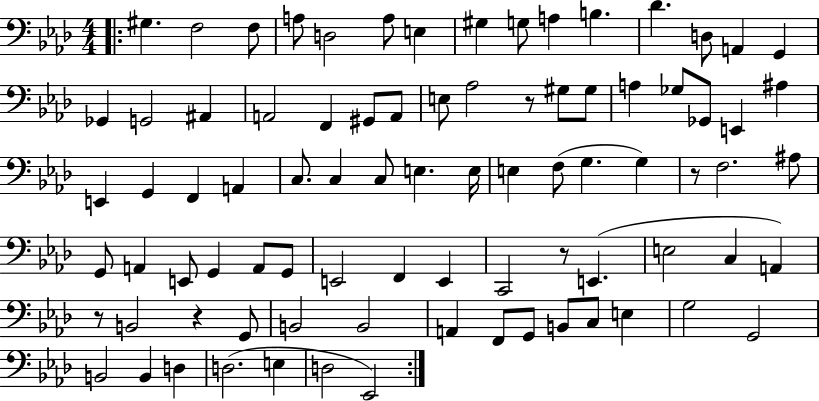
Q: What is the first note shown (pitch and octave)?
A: G#3